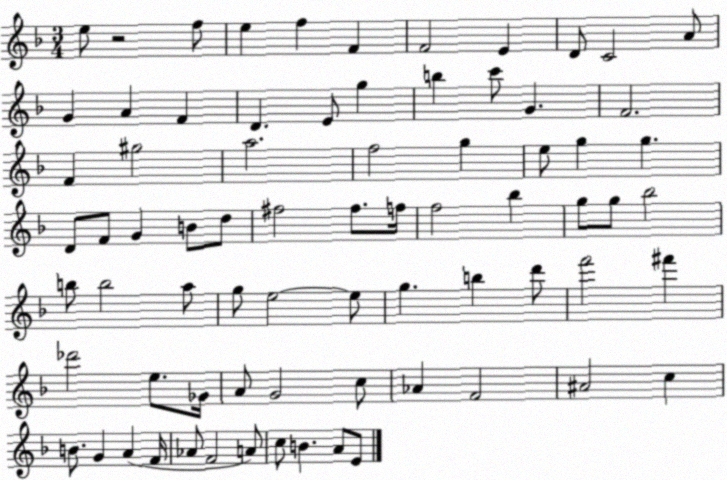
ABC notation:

X:1
T:
M:3/4
L:1/8
K:F
e z4 f | e2 f2 F2 | F4 E2 | D C4 A |
G2 A2 F2 | D3 E g2 | =b2 c' G3 | F6 |
F2 ^g4 | a6 | f4 g2 | e g2 g3 |
D F G2 =B d | ^f4 ^f3/2 =f/2 | f4 b2 | g g b4 |
=b =b4 a | g e4- e | g3 =b2 d' | f'4 ^f'2 |
_d'4 e3/2 _G/2 | A G4 c | _A2 F4 | ^A4 c2 |
=B3/2 G2 (A2 F/2 | _A F4 =A) | c =B3 A E |]